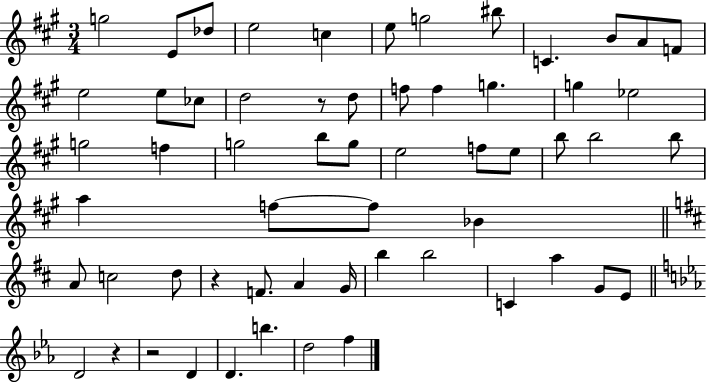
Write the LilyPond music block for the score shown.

{
  \clef treble
  \numericTimeSignature
  \time 3/4
  \key a \major
  g''2 e'8 des''8 | e''2 c''4 | e''8 g''2 bis''8 | c'4. b'8 a'8 f'8 | \break e''2 e''8 ces''8 | d''2 r8 d''8 | f''8 f''4 g''4. | g''4 ees''2 | \break g''2 f''4 | g''2 b''8 g''8 | e''2 f''8 e''8 | b''8 b''2 b''8 | \break a''4 f''8~ f''8 bes'4 | \bar "||" \break \key b \minor a'8 c''2 d''8 | r4 f'8. a'4 g'16 | b''4 b''2 | c'4 a''4 g'8 e'8 | \break \bar "||" \break \key ees \major d'2 r4 | r2 d'4 | d'4. b''4. | d''2 f''4 | \break \bar "|."
}